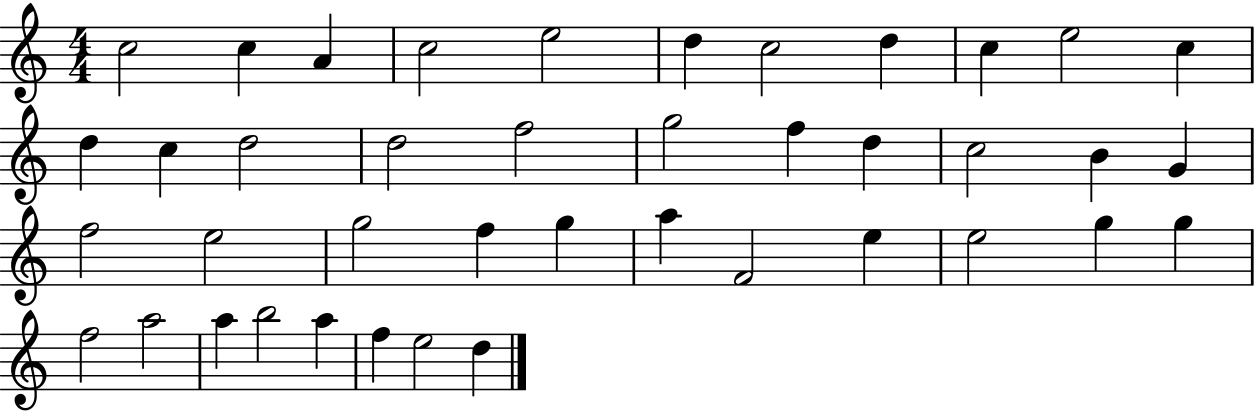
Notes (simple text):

C5/h C5/q A4/q C5/h E5/h D5/q C5/h D5/q C5/q E5/h C5/q D5/q C5/q D5/h D5/h F5/h G5/h F5/q D5/q C5/h B4/q G4/q F5/h E5/h G5/h F5/q G5/q A5/q F4/h E5/q E5/h G5/q G5/q F5/h A5/h A5/q B5/h A5/q F5/q E5/h D5/q